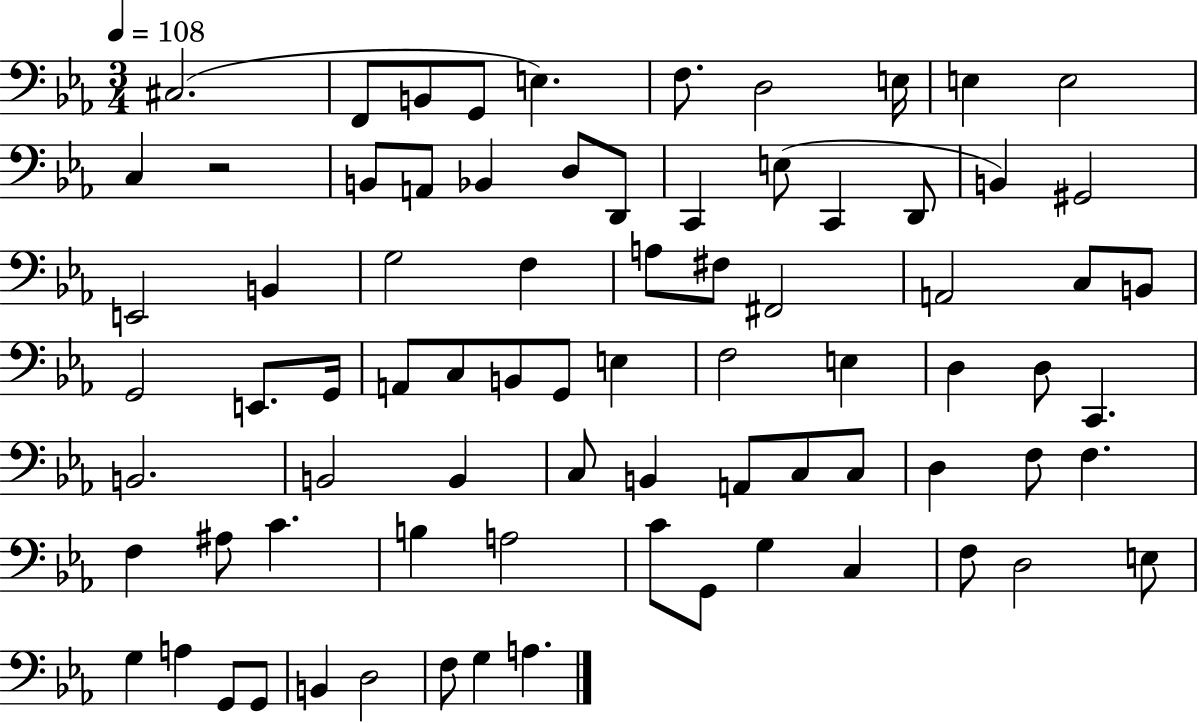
{
  \clef bass
  \numericTimeSignature
  \time 3/4
  \key ees \major
  \tempo 4 = 108
  cis2.( | f,8 b,8 g,8 e4.) | f8. d2 e16 | e4 e2 | \break c4 r2 | b,8 a,8 bes,4 d8 d,8 | c,4 e8( c,4 d,8 | b,4) gis,2 | \break e,2 b,4 | g2 f4 | a8 fis8 fis,2 | a,2 c8 b,8 | \break g,2 e,8. g,16 | a,8 c8 b,8 g,8 e4 | f2 e4 | d4 d8 c,4. | \break b,2. | b,2 b,4 | c8 b,4 a,8 c8 c8 | d4 f8 f4. | \break f4 ais8 c'4. | b4 a2 | c'8 g,8 g4 c4 | f8 d2 e8 | \break g4 a4 g,8 g,8 | b,4 d2 | f8 g4 a4. | \bar "|."
}